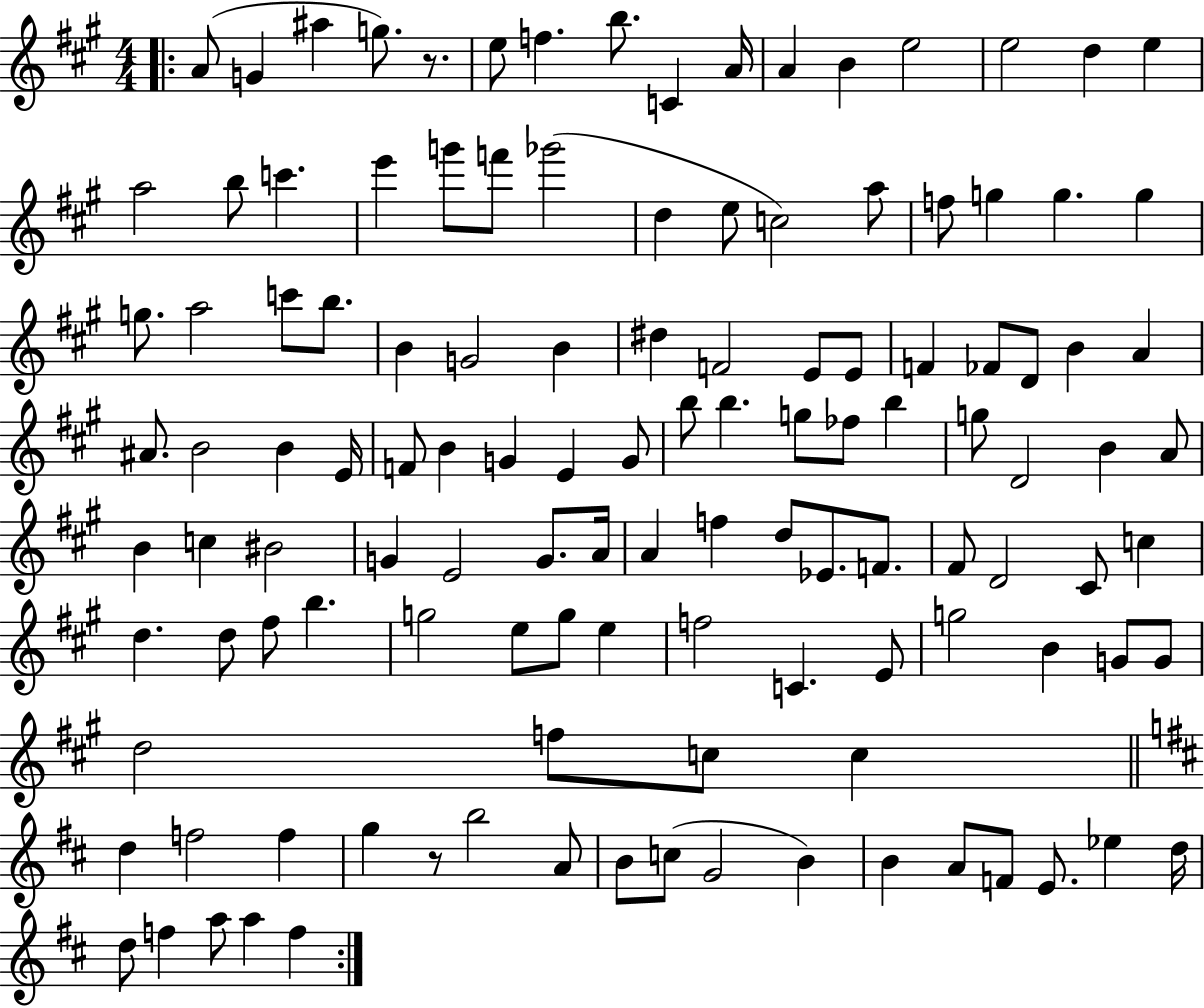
X:1
T:
M:4/4
L:1/8
K:A
|: (A =G2 ^a2 =g3/2) z3/2 | e =f3 b3/2 =C2 A/2 | A2 B2 e4 | e4 d2 e2 |
a4 b =c'3 | e'2 =g' =f' (_g'4 | d2 e =c4) a | =f =g2 =g3 =g2 |
=g3/2 a4 =c' b3/2 | B2 =G4 B2 | ^d2 =F4 E E | =F2 _F D B2 A2 |
^A3/2 B4 B2 E/2 | =F B2 =G2 E2 =G | b b3 =g _f b2 | =g D4 B2 A |
B2 =c2 ^B4 | =G2 E4 =G3/2 A/2 | A2 =f2 d _E3/2 =F3/2 | F D4 C =c2 |
d3 d f b3 | =g4 e =g e2 | =f4 =C3 E | =g4 B2 =G =G |
d4 =f =c =c2 ||
K:Bm
d2 =f4 =f2 | g2 z b4 A | B (=c G4 B2) | B2 A =F E3/2 _e2 d/2 |
d =f2 a a2 =f2 :|